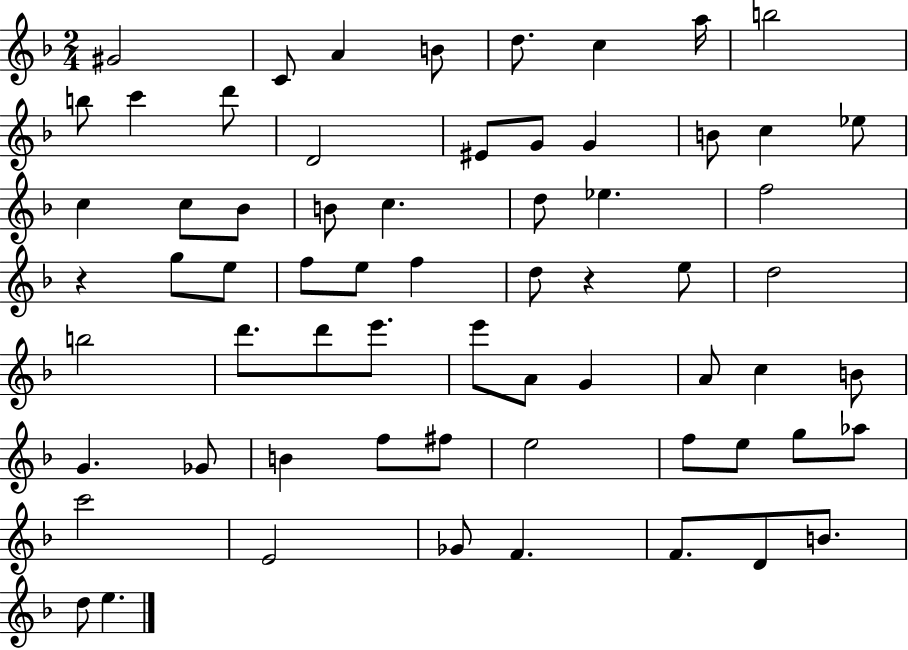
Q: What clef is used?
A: treble